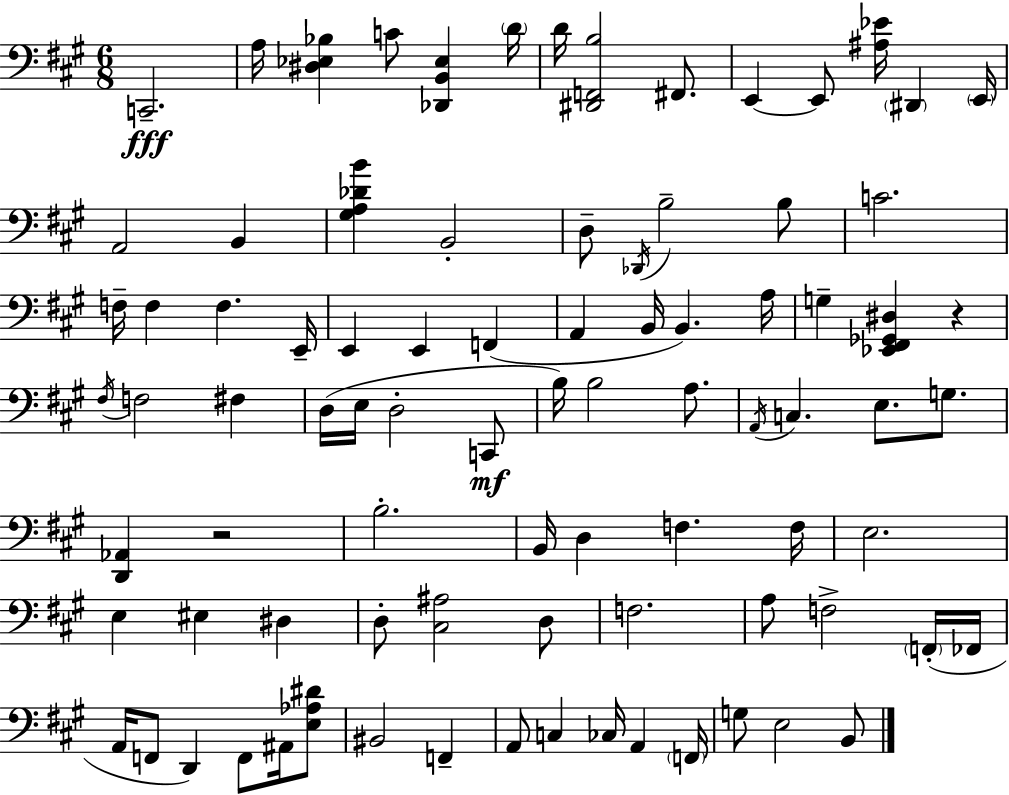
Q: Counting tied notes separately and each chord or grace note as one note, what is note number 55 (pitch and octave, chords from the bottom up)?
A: F3